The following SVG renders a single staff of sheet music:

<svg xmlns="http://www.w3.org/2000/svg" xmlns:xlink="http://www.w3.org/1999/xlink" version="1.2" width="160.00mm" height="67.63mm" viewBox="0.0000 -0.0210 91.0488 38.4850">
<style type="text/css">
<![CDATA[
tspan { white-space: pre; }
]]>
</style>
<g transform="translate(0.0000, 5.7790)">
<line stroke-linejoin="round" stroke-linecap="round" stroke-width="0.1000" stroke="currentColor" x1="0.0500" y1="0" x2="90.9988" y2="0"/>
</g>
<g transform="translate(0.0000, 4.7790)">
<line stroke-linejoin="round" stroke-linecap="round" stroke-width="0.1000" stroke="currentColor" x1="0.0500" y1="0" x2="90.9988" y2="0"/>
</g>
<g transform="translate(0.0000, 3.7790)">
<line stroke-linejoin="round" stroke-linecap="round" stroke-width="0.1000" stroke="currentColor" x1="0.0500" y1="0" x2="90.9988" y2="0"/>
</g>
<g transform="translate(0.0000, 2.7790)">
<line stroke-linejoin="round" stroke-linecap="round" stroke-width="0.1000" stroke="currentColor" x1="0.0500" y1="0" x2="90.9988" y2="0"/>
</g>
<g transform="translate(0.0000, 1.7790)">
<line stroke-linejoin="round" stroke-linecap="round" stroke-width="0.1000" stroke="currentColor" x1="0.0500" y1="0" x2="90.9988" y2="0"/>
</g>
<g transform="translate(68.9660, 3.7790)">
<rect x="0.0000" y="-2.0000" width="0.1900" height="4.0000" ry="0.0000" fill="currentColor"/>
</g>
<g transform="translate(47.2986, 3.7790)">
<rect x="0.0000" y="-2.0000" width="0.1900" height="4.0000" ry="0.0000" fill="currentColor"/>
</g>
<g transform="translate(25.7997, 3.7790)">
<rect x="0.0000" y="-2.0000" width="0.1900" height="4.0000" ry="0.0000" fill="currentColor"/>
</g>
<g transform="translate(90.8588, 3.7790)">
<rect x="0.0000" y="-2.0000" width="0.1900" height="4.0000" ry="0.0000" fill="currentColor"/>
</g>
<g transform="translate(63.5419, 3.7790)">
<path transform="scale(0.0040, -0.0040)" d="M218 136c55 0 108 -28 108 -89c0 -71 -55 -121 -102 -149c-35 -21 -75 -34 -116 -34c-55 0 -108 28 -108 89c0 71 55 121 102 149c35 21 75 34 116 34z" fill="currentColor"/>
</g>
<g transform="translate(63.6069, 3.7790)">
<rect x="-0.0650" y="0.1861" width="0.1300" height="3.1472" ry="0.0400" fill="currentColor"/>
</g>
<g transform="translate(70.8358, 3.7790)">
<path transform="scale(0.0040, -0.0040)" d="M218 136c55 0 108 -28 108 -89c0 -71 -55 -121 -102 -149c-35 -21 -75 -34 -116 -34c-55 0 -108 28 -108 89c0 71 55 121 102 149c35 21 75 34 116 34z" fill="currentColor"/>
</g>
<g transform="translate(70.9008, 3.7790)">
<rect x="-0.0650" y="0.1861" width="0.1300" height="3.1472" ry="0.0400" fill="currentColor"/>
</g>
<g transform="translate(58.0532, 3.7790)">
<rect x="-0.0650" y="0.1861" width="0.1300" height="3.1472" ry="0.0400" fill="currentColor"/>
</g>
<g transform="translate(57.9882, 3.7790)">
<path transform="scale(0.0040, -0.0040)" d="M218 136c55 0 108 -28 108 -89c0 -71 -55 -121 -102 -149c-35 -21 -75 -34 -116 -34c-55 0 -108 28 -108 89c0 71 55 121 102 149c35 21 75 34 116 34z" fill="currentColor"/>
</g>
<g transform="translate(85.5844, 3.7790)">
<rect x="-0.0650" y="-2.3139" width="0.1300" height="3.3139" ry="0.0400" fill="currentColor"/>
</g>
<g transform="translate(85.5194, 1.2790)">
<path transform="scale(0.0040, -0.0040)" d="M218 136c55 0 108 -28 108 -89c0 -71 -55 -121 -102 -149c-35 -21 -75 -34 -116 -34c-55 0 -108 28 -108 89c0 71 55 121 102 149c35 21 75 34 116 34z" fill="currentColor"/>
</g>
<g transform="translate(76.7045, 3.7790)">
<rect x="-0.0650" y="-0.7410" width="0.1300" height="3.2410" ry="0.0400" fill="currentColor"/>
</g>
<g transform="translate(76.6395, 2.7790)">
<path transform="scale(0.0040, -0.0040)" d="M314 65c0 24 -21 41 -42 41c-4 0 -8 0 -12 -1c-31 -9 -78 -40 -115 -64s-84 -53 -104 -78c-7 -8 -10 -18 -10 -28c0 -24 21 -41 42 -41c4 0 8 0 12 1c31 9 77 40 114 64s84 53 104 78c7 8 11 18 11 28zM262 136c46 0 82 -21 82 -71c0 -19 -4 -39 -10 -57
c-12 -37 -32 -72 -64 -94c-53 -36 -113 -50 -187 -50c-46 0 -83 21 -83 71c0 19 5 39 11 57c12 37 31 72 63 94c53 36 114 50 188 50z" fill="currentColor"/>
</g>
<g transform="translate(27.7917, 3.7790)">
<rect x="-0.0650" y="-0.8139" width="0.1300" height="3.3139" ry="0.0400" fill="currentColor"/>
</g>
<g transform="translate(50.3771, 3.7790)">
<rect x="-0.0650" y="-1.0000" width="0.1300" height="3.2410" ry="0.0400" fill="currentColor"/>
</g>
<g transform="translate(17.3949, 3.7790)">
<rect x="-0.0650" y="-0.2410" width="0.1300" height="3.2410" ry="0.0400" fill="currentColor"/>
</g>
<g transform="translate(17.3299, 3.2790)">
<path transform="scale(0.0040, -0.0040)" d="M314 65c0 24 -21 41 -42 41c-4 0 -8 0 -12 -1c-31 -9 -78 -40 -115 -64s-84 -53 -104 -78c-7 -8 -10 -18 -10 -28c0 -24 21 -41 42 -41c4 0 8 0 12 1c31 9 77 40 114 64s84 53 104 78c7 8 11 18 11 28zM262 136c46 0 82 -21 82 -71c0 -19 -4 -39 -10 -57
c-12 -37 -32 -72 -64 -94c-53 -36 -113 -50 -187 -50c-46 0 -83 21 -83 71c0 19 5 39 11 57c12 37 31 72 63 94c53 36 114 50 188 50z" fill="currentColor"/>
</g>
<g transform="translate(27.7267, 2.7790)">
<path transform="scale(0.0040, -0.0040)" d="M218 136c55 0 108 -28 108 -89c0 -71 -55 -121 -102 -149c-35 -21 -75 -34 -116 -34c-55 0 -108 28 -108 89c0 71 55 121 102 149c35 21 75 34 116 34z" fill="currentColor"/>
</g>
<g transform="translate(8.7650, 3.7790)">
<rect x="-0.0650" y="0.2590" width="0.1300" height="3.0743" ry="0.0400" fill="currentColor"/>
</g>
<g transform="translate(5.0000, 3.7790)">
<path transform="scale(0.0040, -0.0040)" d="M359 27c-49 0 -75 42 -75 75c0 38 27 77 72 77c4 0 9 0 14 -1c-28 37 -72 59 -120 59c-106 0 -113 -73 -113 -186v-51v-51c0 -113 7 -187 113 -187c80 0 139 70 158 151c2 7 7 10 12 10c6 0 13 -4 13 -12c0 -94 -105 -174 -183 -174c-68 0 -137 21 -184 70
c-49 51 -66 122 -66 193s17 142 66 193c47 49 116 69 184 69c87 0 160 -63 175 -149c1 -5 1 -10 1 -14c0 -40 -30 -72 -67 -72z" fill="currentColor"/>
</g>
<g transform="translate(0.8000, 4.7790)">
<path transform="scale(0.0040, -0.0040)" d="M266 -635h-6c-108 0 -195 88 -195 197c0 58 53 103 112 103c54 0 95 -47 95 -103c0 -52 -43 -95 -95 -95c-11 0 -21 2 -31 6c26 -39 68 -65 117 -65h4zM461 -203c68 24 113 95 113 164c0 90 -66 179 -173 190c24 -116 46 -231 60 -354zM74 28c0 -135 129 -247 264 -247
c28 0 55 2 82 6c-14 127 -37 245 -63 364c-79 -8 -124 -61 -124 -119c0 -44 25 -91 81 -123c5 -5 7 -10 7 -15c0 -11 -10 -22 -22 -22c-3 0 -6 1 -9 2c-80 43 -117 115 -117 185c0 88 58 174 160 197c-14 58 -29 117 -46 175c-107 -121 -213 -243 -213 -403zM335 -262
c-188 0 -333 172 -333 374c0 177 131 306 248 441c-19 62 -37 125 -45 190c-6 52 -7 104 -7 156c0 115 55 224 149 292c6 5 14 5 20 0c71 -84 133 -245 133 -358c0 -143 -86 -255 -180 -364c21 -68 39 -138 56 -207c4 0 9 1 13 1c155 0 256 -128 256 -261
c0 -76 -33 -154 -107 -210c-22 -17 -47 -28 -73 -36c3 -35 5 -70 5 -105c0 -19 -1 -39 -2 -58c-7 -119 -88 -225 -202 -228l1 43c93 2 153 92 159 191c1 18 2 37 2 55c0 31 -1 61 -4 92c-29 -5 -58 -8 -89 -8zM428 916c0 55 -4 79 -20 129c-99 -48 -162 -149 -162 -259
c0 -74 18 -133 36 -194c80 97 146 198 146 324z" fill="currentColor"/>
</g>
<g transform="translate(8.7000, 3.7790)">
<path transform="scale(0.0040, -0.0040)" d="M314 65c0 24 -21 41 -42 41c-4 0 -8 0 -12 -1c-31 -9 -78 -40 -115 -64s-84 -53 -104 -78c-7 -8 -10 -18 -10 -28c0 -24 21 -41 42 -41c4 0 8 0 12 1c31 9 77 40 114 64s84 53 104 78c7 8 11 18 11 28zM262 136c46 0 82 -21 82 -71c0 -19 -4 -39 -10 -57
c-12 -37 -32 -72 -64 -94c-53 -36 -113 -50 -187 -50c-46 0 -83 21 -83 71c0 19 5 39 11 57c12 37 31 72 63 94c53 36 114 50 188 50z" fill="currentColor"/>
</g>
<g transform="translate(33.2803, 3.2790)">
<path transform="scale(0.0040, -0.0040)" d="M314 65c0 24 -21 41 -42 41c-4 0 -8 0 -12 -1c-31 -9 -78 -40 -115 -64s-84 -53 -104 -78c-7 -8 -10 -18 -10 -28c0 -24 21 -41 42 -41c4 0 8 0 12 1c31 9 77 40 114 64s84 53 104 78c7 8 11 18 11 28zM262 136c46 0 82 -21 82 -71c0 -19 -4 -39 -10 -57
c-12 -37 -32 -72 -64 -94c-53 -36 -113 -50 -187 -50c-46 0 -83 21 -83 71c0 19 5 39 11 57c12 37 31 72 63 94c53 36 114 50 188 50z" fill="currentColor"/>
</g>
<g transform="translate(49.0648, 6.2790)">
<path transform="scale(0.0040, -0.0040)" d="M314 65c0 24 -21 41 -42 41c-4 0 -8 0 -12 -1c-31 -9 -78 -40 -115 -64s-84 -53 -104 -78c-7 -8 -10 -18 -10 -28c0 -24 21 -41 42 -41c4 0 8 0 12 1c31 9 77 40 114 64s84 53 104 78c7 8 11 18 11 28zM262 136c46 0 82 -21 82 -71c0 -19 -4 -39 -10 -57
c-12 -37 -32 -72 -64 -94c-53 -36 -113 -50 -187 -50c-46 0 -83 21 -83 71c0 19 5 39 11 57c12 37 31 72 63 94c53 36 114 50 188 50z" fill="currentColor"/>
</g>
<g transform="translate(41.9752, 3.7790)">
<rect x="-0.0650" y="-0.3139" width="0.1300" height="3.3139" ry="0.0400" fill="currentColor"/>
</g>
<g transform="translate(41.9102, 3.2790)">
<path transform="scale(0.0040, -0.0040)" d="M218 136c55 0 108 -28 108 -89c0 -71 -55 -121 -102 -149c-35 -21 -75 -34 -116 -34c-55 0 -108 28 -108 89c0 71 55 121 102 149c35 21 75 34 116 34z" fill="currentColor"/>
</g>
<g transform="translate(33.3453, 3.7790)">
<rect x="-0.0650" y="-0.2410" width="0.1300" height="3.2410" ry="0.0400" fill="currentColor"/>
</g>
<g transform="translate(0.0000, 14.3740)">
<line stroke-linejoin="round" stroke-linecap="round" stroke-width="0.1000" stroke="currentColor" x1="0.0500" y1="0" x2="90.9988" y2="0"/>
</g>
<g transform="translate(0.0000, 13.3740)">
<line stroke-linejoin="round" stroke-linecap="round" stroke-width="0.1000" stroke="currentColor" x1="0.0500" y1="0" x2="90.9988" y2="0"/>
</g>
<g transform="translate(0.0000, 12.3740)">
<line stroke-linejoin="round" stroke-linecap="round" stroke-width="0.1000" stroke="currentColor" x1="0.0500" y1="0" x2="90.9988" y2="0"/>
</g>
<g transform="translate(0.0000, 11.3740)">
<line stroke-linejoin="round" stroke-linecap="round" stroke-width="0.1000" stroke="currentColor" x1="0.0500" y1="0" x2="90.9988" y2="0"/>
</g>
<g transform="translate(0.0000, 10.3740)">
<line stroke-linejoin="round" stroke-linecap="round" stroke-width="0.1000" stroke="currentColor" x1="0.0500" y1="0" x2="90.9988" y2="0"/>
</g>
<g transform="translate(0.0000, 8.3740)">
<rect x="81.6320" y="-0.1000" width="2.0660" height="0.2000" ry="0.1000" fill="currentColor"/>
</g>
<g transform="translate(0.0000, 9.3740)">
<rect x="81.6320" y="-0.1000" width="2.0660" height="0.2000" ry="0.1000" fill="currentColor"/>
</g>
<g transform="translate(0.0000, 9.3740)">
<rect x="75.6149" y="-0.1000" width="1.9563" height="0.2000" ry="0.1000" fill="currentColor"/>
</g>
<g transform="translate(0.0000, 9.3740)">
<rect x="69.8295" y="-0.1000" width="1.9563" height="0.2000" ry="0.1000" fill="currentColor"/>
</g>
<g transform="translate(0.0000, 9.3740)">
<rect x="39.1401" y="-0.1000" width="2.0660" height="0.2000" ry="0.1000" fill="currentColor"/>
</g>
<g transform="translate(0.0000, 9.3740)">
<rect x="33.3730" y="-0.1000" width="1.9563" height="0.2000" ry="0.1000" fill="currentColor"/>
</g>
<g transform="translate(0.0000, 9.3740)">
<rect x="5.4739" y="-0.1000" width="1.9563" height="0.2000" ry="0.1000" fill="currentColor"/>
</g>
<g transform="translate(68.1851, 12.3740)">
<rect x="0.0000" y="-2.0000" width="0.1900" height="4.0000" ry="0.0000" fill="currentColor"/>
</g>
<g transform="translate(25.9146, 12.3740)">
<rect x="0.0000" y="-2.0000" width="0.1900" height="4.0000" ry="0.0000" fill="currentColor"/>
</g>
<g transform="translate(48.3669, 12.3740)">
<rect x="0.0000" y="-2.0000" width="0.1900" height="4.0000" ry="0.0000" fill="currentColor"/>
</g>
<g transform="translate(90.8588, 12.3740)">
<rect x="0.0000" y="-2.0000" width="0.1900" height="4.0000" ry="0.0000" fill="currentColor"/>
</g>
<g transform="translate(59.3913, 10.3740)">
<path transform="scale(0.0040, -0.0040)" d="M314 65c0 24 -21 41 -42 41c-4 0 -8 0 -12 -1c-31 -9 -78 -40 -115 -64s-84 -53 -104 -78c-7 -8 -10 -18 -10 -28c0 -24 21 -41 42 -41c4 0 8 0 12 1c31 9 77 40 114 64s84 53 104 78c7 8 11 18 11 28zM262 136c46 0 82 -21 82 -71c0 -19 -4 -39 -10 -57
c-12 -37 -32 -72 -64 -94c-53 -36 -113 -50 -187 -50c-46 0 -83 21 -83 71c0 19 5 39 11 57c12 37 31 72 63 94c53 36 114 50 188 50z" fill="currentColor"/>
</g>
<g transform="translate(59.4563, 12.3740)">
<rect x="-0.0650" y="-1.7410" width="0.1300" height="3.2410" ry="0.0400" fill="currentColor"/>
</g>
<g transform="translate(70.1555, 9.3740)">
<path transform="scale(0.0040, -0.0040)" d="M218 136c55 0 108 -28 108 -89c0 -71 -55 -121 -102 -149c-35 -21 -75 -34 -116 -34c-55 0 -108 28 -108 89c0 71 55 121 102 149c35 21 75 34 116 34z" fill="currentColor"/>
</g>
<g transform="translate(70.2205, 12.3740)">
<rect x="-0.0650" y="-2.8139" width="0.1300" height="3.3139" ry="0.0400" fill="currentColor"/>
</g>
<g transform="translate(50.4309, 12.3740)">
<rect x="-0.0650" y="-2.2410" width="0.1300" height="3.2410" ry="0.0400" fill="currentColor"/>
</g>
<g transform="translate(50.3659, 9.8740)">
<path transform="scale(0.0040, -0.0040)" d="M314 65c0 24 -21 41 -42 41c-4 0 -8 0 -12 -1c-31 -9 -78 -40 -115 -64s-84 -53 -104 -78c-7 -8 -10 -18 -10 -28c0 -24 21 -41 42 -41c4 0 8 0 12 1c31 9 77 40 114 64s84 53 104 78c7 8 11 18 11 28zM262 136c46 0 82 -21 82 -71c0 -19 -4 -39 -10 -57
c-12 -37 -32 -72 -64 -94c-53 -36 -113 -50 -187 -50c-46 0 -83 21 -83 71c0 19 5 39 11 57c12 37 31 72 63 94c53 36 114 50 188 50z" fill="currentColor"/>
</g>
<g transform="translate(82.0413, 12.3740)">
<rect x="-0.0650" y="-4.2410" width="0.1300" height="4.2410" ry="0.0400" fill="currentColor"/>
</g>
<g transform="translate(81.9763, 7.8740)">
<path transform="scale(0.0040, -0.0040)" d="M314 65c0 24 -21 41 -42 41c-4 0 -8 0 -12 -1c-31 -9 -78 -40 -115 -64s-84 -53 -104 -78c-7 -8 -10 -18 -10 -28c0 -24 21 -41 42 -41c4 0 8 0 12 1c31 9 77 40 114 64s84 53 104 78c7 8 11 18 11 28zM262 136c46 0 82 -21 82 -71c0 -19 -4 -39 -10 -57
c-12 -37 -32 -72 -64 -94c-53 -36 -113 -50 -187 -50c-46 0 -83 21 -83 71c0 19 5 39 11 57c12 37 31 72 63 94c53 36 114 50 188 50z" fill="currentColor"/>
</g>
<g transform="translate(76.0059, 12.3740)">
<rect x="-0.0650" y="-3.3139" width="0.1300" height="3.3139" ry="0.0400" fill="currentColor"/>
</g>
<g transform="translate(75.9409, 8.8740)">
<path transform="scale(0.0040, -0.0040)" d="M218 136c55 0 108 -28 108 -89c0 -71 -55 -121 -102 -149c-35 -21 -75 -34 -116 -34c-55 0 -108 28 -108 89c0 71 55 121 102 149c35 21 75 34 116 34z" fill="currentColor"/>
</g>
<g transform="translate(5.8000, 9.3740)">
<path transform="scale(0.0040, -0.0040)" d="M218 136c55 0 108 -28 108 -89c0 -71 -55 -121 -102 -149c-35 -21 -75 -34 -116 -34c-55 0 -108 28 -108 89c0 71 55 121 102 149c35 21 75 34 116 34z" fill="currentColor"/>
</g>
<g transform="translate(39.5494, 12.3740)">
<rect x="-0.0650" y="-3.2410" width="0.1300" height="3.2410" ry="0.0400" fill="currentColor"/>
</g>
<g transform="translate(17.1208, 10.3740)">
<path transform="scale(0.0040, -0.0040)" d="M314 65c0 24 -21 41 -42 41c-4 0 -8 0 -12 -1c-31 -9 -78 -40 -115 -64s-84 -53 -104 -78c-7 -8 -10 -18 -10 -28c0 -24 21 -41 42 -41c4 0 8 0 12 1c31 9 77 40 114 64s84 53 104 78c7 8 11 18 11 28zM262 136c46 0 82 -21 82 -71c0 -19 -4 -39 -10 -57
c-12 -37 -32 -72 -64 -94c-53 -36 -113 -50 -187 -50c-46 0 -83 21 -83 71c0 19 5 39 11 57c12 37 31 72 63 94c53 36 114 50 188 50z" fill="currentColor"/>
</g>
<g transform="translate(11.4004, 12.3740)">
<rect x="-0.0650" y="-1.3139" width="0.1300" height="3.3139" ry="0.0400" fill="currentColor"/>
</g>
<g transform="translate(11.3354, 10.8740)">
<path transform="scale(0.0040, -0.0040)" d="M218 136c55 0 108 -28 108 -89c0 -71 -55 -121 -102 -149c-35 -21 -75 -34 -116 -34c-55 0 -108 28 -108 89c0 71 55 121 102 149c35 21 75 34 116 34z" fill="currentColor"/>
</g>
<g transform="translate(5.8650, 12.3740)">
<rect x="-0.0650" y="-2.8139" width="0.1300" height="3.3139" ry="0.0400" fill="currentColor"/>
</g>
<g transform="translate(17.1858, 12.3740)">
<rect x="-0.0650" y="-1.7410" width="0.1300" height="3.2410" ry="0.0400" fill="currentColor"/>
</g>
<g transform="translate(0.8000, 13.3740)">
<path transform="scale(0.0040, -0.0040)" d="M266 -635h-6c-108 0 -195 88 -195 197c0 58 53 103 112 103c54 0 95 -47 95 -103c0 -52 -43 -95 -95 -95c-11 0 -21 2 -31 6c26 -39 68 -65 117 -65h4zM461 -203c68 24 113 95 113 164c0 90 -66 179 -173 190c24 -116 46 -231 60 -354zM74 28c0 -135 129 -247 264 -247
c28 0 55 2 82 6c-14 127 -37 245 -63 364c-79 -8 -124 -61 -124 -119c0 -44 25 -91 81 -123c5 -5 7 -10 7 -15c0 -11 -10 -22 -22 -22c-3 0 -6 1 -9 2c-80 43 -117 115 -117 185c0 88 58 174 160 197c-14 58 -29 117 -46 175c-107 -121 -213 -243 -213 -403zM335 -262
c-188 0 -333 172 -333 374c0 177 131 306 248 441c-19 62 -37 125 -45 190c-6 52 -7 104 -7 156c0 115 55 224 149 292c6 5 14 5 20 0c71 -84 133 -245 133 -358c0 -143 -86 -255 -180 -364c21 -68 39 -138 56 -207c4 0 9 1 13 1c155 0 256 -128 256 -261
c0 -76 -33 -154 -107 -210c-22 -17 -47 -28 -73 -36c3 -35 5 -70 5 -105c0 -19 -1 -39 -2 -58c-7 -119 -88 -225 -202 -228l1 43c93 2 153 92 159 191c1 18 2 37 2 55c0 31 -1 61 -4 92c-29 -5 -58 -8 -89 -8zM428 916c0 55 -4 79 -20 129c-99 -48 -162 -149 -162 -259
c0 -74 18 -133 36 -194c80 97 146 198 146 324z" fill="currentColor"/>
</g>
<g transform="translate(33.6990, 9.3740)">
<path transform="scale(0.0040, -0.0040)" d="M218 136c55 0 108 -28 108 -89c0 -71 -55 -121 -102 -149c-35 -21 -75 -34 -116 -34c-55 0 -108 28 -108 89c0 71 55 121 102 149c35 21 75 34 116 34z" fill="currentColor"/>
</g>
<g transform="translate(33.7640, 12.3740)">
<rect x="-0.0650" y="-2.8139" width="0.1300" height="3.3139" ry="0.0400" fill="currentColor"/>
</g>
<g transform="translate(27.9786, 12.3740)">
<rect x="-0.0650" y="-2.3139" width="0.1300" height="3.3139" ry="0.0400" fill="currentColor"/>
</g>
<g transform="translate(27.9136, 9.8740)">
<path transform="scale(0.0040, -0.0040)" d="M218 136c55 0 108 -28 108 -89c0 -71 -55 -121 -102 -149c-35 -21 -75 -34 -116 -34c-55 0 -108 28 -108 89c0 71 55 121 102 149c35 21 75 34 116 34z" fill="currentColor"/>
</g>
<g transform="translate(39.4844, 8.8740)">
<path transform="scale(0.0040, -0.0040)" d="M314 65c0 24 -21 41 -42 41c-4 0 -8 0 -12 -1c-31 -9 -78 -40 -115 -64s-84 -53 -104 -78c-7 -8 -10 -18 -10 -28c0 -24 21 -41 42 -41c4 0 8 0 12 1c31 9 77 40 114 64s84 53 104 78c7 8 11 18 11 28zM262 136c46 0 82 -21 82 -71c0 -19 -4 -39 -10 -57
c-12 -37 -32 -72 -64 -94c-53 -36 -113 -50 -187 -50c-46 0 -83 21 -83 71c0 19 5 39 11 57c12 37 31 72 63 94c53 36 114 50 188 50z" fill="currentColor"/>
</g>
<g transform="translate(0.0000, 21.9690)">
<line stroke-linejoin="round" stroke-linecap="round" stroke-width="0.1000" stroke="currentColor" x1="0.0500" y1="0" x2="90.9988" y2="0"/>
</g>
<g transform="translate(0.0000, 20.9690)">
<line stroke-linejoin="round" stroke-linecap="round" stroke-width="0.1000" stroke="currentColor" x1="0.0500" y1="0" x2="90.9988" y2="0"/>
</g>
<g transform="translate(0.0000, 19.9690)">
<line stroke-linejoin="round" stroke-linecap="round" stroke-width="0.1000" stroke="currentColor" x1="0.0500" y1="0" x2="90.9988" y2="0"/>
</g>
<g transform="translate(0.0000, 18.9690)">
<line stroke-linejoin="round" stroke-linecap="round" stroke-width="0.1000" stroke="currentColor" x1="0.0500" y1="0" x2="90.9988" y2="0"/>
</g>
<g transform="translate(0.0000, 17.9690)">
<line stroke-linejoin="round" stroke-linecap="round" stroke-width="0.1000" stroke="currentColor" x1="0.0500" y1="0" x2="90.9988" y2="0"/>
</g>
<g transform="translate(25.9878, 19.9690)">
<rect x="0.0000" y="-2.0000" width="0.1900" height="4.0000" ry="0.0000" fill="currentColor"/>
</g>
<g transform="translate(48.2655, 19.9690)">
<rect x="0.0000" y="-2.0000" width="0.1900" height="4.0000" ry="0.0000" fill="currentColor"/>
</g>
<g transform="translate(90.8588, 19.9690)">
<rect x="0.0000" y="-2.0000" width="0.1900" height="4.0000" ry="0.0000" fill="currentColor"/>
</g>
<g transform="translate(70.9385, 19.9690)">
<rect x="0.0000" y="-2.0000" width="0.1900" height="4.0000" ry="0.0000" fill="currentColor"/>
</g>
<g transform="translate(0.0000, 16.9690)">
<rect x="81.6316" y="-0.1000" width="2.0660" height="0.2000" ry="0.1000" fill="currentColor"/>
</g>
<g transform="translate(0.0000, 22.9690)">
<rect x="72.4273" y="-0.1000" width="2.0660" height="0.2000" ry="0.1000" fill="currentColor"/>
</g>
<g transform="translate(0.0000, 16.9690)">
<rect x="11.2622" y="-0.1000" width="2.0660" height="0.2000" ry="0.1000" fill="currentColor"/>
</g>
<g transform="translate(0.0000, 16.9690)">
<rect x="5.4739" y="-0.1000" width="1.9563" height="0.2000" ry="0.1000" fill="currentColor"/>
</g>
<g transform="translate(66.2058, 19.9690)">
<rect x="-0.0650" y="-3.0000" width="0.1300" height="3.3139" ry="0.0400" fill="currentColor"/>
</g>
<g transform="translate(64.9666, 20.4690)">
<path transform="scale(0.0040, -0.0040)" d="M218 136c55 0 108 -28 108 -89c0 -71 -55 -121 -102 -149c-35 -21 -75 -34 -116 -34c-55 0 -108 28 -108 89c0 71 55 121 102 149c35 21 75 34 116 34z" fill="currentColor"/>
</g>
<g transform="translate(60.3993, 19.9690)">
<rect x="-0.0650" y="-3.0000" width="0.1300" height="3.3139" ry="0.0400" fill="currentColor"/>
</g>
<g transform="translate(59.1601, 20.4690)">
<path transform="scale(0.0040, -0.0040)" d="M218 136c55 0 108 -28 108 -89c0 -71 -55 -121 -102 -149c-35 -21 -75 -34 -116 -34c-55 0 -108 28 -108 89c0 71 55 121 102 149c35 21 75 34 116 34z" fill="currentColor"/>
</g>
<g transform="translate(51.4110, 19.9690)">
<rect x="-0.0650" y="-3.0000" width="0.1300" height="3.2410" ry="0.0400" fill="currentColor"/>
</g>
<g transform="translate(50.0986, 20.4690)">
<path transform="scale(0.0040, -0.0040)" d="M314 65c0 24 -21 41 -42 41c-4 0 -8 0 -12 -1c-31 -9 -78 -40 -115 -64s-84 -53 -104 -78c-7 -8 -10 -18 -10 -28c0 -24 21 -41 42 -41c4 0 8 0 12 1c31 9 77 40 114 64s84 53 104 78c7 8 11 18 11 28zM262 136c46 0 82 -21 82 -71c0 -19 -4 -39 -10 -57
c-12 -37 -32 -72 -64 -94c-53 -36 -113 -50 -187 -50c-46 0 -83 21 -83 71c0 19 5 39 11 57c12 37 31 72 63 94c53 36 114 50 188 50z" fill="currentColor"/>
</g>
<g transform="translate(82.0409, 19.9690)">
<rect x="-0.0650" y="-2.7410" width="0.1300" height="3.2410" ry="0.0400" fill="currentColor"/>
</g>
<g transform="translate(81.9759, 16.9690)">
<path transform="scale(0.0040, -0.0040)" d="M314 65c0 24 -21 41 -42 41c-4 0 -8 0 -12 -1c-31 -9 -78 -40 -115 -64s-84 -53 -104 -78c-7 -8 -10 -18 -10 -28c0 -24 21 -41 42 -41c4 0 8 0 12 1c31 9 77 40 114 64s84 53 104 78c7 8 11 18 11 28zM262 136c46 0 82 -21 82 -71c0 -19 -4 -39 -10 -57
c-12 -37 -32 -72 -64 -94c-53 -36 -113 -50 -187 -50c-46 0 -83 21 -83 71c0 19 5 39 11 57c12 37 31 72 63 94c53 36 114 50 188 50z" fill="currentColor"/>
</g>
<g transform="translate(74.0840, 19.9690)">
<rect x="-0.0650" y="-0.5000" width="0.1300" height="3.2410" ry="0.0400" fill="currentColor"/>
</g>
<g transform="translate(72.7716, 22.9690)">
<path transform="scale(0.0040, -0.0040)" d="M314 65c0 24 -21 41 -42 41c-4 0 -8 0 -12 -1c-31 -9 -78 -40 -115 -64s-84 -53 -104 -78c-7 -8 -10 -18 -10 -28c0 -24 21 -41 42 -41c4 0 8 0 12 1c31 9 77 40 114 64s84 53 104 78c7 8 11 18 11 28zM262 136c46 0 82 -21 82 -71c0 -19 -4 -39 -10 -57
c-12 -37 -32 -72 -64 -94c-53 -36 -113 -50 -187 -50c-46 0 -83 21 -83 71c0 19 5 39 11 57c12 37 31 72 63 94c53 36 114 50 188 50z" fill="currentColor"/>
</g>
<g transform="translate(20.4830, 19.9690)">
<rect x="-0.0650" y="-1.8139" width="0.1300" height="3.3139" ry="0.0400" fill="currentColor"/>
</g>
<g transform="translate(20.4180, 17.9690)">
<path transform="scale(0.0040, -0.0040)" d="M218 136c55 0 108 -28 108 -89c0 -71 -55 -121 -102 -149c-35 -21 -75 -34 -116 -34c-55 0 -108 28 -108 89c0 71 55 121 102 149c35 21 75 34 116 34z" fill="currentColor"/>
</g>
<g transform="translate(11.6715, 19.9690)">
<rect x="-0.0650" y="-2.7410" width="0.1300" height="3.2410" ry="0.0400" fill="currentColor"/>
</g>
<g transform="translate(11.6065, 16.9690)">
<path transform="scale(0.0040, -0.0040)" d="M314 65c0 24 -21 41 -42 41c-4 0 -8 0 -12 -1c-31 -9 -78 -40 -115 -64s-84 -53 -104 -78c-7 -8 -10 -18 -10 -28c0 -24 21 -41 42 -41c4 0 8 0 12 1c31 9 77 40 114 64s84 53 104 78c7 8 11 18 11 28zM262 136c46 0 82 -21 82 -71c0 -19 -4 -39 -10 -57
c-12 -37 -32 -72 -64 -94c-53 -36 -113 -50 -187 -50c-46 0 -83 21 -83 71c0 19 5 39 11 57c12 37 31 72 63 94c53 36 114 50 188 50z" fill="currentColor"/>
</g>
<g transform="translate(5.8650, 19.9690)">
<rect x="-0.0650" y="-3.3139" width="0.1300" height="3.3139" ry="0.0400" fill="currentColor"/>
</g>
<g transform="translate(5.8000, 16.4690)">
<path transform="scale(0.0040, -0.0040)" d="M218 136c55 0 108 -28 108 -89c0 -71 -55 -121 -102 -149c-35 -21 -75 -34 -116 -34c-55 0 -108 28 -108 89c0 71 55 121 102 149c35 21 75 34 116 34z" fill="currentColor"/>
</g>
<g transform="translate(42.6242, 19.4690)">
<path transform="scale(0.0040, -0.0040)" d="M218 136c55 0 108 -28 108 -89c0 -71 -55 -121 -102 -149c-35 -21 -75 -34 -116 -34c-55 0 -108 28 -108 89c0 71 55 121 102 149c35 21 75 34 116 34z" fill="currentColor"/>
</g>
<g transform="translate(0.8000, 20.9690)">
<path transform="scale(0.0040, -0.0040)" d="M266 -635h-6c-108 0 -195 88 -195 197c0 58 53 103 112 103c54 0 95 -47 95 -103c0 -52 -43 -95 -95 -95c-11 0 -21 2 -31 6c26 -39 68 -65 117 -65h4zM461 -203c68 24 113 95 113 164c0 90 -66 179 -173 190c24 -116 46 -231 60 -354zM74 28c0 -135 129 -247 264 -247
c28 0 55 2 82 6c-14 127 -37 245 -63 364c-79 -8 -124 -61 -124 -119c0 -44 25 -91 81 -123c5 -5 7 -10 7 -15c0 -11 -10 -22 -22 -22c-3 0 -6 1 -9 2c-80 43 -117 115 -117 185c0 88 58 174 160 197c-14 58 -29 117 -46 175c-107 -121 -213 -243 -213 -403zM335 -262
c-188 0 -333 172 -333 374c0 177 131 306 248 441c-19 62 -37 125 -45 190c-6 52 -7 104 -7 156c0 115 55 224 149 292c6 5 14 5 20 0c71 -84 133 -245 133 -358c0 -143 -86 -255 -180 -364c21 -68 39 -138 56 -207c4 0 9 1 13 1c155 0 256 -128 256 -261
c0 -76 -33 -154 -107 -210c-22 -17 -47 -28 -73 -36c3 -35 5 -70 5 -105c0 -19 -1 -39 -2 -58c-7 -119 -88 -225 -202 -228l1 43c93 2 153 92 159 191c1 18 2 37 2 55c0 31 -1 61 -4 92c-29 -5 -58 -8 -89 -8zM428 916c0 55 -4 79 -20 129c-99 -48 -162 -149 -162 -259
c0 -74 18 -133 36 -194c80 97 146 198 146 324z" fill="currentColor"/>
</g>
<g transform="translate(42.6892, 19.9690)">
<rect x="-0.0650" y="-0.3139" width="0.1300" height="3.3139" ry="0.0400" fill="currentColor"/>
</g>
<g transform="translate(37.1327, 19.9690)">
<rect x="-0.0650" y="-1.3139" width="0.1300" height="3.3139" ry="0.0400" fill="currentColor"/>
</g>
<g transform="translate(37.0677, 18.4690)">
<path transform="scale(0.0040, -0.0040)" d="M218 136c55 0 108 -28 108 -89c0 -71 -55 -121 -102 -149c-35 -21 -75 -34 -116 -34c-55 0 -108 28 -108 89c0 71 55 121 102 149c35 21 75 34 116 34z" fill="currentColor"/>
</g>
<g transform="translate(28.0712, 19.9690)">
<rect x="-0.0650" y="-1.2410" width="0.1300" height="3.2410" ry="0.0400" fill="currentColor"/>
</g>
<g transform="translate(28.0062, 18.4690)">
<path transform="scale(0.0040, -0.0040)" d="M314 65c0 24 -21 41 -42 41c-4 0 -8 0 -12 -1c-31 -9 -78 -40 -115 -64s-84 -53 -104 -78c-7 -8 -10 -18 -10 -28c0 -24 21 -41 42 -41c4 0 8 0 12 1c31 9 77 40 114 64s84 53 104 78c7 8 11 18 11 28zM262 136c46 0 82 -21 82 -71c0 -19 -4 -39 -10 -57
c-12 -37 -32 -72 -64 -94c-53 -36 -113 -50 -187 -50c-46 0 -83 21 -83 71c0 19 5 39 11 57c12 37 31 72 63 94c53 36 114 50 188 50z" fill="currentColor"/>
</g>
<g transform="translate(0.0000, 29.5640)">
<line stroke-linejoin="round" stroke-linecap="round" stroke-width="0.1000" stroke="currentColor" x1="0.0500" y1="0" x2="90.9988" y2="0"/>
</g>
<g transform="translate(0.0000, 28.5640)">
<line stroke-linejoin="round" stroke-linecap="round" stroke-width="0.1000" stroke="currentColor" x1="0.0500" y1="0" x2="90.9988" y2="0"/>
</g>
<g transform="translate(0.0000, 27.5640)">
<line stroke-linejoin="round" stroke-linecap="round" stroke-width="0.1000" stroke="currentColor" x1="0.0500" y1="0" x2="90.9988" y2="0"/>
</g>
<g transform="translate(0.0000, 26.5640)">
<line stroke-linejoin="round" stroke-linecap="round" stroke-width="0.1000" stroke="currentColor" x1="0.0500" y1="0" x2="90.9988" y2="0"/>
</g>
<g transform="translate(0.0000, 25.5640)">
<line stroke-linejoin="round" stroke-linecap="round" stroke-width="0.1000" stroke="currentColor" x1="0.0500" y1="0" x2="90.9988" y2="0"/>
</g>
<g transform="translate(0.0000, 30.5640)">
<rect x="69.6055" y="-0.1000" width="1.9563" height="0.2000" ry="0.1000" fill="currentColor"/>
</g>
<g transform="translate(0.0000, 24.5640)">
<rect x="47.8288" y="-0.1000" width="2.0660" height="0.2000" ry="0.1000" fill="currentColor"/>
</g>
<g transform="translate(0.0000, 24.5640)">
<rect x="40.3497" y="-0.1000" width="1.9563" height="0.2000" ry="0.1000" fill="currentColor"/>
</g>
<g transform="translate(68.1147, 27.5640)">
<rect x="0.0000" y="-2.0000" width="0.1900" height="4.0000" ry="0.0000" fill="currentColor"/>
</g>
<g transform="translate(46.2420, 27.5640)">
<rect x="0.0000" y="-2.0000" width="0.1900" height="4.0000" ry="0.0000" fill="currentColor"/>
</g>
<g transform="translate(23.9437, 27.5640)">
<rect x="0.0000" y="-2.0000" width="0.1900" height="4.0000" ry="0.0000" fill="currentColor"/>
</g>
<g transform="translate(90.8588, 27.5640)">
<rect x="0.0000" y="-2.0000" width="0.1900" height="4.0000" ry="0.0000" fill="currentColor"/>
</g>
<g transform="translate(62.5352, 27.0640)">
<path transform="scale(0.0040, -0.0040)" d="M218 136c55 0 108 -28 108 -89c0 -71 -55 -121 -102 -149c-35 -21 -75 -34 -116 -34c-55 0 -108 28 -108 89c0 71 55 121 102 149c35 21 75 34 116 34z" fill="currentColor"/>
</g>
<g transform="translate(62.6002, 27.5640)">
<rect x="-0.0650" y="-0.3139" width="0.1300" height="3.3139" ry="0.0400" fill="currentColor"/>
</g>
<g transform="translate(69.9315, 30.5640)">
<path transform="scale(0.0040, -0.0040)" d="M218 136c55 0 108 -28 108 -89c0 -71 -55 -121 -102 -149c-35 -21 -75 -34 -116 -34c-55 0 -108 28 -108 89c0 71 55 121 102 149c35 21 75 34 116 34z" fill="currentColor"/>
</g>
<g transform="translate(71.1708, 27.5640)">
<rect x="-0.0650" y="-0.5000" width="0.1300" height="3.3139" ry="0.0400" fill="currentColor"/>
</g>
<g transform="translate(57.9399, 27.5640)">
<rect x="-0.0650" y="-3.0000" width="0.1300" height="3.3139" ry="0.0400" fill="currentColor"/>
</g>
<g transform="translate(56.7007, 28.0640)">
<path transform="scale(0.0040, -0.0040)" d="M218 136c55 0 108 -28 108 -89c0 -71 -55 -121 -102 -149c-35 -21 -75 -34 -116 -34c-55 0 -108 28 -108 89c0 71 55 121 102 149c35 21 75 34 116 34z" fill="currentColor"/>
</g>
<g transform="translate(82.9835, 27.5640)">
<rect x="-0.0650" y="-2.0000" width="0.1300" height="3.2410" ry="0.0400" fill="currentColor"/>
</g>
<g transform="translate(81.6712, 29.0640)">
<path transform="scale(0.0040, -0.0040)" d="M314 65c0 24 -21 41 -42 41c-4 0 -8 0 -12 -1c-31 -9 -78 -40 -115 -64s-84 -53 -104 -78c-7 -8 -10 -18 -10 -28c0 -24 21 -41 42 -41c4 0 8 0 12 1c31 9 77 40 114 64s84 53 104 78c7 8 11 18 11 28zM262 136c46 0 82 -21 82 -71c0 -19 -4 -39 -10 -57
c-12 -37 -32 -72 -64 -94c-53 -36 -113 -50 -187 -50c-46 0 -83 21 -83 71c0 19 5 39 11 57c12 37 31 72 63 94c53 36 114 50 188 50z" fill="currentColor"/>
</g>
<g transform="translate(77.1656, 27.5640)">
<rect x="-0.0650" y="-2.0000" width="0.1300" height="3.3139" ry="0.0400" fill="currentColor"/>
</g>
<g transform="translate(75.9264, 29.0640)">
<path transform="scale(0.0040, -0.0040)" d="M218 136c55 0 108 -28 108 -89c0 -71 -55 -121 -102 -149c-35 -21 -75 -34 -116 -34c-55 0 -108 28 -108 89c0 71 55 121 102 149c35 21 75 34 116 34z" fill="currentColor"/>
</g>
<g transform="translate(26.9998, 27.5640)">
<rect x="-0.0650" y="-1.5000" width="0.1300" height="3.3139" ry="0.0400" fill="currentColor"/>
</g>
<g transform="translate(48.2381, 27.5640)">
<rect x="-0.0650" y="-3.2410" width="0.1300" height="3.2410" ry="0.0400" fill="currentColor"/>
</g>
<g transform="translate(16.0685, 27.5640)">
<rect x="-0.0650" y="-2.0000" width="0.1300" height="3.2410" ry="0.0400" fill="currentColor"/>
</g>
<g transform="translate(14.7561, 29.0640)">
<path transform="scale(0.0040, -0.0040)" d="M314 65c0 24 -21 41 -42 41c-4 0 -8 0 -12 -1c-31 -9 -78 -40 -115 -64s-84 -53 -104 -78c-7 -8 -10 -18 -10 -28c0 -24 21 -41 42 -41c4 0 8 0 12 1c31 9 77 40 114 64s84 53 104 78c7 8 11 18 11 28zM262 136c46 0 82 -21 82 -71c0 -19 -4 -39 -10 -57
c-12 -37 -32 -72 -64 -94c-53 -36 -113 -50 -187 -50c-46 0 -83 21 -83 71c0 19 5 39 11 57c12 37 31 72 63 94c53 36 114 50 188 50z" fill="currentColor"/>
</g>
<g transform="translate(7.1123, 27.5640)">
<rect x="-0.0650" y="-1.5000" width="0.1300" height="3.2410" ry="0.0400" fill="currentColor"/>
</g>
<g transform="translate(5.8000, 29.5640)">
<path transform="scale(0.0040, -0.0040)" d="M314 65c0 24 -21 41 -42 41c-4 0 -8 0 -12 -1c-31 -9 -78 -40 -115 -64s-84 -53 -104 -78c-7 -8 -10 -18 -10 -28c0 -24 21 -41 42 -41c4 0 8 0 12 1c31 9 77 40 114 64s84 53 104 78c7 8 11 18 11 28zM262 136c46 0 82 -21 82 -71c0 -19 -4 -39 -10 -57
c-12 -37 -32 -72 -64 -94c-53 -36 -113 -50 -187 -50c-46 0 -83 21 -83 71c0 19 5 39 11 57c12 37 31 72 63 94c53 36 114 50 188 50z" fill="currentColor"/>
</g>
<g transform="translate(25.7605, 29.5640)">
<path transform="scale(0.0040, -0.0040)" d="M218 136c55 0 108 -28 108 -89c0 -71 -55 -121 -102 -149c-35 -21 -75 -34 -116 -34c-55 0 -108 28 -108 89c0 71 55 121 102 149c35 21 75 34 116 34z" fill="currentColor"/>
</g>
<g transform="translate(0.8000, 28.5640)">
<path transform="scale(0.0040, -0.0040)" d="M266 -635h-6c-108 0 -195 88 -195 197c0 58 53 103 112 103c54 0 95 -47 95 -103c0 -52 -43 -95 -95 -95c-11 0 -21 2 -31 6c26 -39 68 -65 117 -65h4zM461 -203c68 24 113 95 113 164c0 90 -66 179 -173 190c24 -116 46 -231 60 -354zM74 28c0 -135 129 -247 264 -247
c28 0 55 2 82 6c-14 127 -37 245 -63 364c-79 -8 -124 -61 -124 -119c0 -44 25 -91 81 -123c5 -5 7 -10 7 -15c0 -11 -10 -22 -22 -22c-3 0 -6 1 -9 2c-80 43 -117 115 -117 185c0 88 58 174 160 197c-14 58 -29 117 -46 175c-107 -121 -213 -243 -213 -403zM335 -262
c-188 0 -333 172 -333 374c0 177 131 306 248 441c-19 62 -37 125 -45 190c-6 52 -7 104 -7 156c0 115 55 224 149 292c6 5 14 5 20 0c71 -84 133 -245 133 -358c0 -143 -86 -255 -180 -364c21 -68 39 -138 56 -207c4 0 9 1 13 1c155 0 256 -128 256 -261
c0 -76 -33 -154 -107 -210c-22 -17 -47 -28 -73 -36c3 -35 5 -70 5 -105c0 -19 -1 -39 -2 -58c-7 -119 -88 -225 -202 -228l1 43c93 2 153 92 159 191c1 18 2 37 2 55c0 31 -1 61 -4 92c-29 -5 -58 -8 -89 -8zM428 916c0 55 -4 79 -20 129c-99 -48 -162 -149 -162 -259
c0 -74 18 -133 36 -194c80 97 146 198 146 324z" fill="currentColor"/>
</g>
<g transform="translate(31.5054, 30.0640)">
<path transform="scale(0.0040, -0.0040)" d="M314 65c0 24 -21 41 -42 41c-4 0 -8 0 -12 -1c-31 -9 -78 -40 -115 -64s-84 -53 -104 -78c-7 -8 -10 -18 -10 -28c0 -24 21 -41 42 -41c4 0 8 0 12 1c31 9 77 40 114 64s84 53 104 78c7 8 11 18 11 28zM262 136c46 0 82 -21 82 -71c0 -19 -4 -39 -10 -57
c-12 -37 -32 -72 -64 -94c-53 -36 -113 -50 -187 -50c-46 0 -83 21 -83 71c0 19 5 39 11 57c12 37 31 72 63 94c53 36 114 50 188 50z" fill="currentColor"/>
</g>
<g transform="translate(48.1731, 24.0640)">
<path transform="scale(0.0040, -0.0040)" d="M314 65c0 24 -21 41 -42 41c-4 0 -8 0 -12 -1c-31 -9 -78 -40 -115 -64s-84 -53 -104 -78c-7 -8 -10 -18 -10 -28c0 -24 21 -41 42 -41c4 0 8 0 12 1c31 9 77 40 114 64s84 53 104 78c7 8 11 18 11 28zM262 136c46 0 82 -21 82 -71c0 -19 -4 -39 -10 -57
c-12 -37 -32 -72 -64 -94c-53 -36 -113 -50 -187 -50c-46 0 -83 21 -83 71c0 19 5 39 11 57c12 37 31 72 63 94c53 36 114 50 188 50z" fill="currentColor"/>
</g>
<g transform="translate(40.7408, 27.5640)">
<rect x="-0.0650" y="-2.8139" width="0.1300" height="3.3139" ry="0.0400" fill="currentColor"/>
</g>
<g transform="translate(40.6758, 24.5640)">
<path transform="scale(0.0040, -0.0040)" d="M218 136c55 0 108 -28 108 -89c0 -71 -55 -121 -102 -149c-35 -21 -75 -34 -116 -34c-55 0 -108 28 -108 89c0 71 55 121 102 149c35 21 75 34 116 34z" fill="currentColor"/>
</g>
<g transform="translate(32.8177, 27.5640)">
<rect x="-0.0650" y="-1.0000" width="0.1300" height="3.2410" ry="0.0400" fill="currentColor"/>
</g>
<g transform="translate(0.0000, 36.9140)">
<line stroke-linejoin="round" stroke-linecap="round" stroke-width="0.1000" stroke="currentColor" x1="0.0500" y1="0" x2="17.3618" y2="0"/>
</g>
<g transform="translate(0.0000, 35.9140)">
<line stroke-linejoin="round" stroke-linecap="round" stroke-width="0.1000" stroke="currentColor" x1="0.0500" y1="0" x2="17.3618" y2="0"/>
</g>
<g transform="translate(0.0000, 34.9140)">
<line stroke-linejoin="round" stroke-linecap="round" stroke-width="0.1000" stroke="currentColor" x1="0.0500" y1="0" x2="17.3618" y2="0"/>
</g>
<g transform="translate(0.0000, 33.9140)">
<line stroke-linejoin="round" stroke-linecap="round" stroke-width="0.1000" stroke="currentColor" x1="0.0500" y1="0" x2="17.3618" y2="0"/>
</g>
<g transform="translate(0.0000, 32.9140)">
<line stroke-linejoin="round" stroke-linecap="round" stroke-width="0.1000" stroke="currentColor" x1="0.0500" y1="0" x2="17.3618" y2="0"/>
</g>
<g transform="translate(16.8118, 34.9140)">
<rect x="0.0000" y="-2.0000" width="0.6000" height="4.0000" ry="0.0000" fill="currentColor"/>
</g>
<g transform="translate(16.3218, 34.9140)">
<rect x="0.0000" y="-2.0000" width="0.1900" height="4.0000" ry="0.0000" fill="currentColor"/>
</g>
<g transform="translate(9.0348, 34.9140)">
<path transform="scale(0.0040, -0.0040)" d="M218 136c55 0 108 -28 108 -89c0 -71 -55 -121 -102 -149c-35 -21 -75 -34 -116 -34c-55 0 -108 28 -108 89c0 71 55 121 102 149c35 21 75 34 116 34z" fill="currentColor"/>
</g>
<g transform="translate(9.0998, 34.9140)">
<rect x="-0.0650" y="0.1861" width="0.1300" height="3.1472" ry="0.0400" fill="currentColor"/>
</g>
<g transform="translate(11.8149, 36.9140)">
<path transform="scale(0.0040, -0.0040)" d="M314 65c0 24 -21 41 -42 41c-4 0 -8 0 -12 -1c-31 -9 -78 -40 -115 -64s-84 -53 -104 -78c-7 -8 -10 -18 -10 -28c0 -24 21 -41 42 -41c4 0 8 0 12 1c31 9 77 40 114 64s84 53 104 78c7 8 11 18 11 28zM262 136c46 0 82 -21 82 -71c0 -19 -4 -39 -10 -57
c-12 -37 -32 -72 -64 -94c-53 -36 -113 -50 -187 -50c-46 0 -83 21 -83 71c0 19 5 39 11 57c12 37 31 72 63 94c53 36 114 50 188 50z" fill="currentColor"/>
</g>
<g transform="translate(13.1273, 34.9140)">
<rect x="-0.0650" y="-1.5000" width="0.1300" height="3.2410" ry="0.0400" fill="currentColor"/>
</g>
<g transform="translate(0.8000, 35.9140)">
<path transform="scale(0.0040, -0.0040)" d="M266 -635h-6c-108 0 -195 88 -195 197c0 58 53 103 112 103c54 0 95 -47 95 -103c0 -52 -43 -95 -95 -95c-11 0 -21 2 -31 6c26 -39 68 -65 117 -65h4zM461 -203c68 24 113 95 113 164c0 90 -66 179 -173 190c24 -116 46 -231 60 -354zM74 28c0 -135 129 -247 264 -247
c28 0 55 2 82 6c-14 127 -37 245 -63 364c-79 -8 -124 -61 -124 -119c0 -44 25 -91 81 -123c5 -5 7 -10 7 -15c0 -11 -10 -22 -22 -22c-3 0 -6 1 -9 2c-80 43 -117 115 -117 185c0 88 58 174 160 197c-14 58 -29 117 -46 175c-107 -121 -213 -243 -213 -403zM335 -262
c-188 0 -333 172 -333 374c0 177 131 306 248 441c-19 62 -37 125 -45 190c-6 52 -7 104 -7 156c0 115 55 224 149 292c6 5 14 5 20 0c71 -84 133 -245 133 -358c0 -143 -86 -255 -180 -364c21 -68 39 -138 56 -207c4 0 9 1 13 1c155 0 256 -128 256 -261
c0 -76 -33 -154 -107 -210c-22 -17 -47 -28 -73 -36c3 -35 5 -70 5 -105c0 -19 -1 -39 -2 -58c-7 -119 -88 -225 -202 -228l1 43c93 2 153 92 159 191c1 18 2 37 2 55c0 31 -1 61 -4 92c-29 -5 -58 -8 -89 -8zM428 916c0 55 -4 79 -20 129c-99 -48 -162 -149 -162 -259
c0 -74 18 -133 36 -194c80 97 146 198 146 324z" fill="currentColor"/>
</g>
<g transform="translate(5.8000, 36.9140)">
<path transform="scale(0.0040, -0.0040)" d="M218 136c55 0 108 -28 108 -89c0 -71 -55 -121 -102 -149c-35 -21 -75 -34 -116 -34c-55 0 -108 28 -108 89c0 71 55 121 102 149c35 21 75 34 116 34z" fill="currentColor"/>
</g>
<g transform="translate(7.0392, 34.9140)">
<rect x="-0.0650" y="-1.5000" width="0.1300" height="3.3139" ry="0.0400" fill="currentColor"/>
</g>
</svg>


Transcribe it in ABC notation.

X:1
T:
M:C
L:1/8
K:C
B4 c4 | d2 c4 c2 | D4 B2 B2 | B2 d4 g2 |
a2 e2 f4 | g2 a2 b4 | g4 f4 | a2 b2 d'4 |
b2 a4 f2 | e4 e2 c2 | A4 A2 A2 | C4 a4 |
E4 F4 | E2 D4 a2 | b4 A2 c2 | C2 F2 F4 |
E2 B2 E4 |]